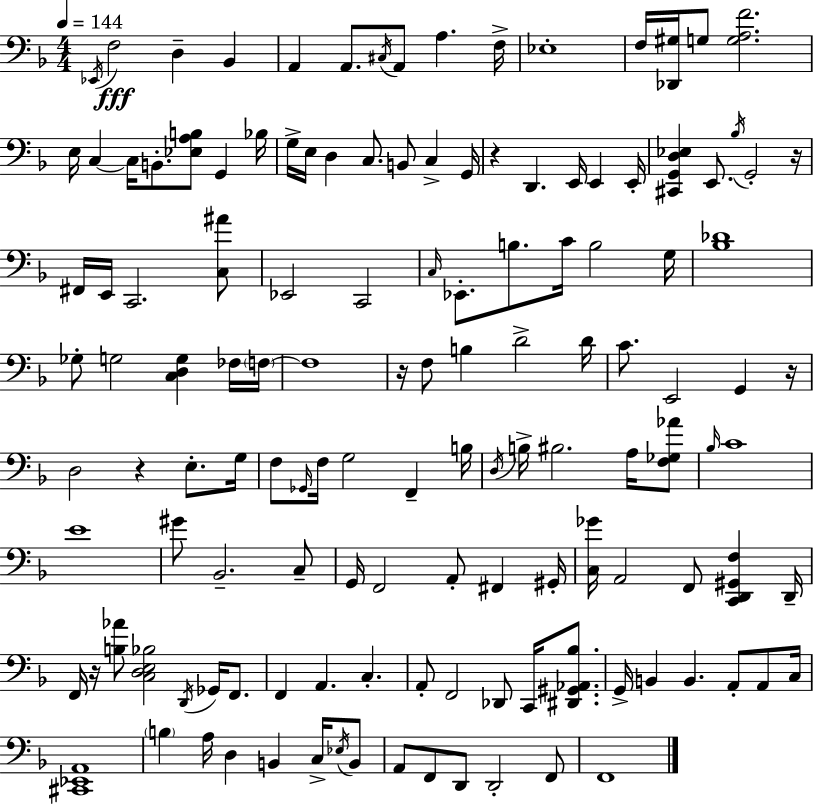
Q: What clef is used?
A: bass